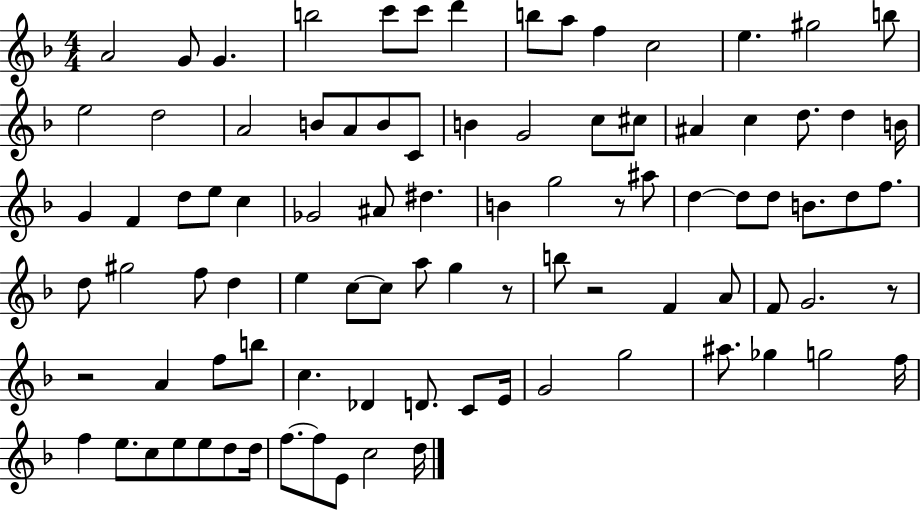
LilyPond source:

{
  \clef treble
  \numericTimeSignature
  \time 4/4
  \key f \major
  a'2 g'8 g'4. | b''2 c'''8 c'''8 d'''4 | b''8 a''8 f''4 c''2 | e''4. gis''2 b''8 | \break e''2 d''2 | a'2 b'8 a'8 b'8 c'8 | b'4 g'2 c''8 cis''8 | ais'4 c''4 d''8. d''4 b'16 | \break g'4 f'4 d''8 e''8 c''4 | ges'2 ais'8 dis''4. | b'4 g''2 r8 ais''8 | d''4~ d''8 d''8 b'8. d''8 f''8. | \break d''8 gis''2 f''8 d''4 | e''4 c''8~ c''8 a''8 g''4 r8 | b''8 r2 f'4 a'8 | f'8 g'2. r8 | \break r2 a'4 f''8 b''8 | c''4. des'4 d'8. c'8 e'16 | g'2 g''2 | ais''8. ges''4 g''2 f''16 | \break f''4 e''8. c''8 e''8 e''8 d''8 d''16 | f''8.~ f''8 e'8 c''2 d''16 | \bar "|."
}